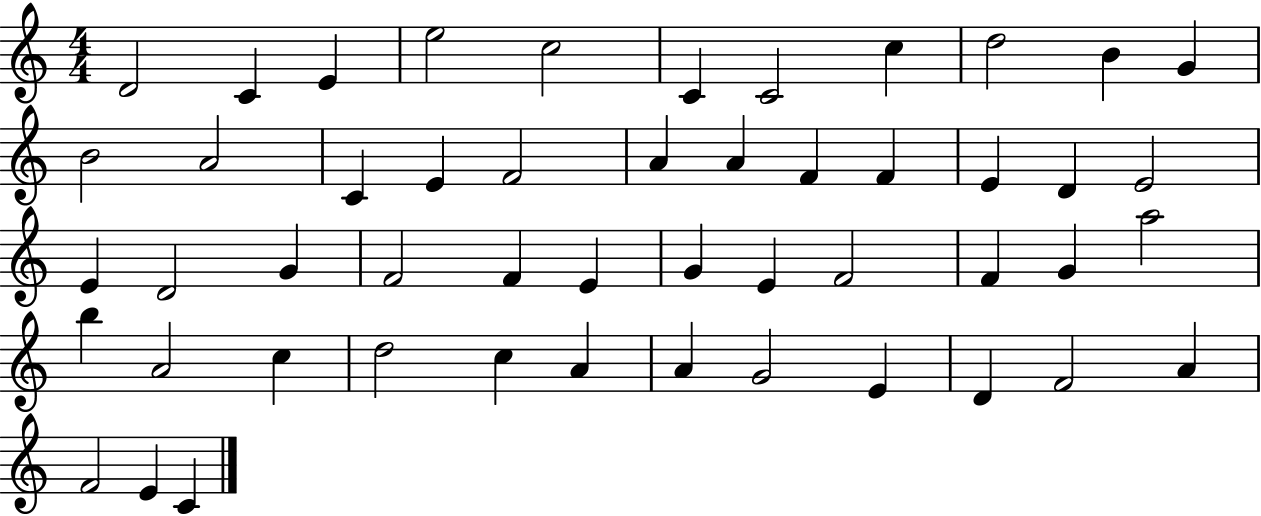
D4/h C4/q E4/q E5/h C5/h C4/q C4/h C5/q D5/h B4/q G4/q B4/h A4/h C4/q E4/q F4/h A4/q A4/q F4/q F4/q E4/q D4/q E4/h E4/q D4/h G4/q F4/h F4/q E4/q G4/q E4/q F4/h F4/q G4/q A5/h B5/q A4/h C5/q D5/h C5/q A4/q A4/q G4/h E4/q D4/q F4/h A4/q F4/h E4/q C4/q